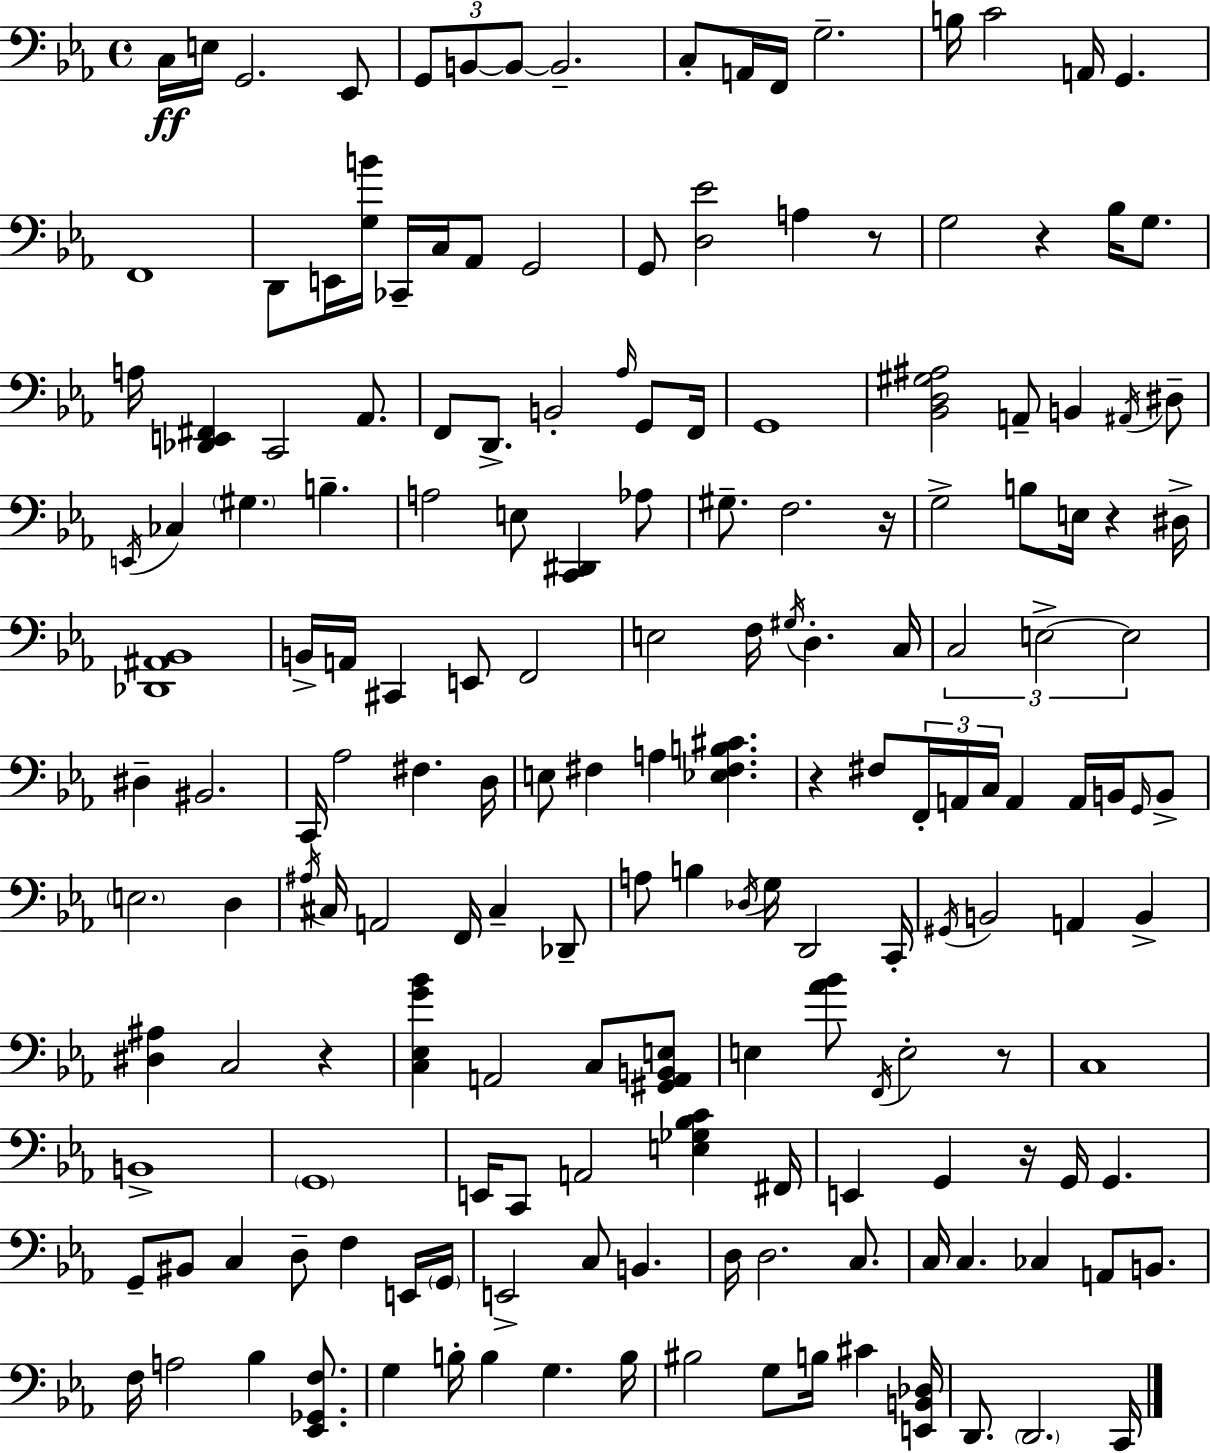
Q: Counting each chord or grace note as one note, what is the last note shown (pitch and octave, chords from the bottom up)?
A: C2